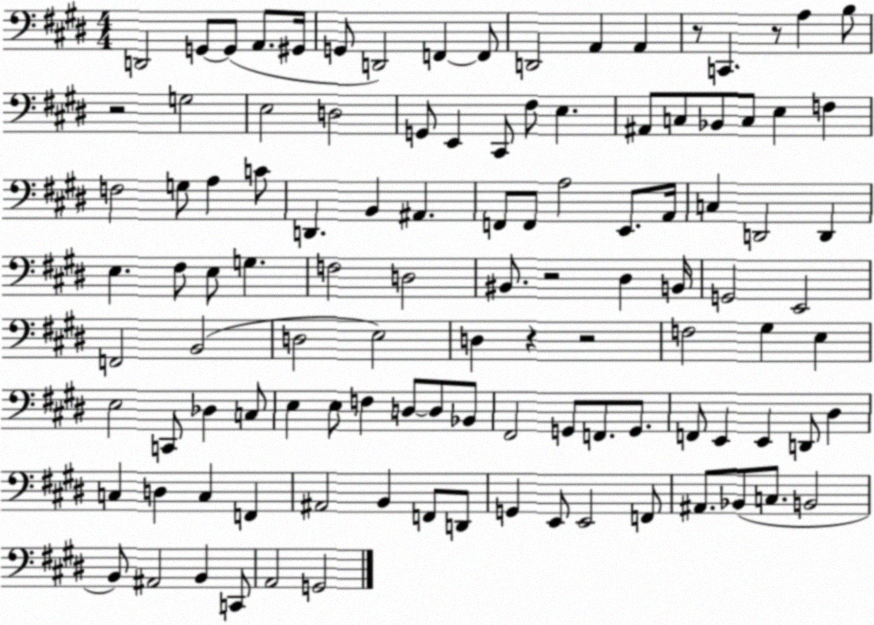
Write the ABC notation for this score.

X:1
T:
M:4/4
L:1/8
K:E clef=bass
=D,,4 =G,,- (=G,, A,,3/2 ^G,,/2 | =G,, =D,,4) =F,,2- =F,, | =D,,4 A,,2 A,,2 | z =C,,3 z A,2 B, |
z4 =G,4 | E,4 =D,4 | =G,, E,,2 C,, F, E,3 | ^A,, =C, _B,, =C, E,2 =F,2 |
=F,4 =G, A,2 =C | =D,,3 B,,2 ^A,,3 | =F,, =F,, A,4 E,,3/2 A,,/2 | =C,2 =D,,4 =D,,2 |
E,3 F, E, =G,3 | =F,4 =D,4 | ^B,,3/2 z4 D,2 =B,,/2 | =G,,4 E,,4 |
=F,,4 (B,,4 | =D,4 E,4) | =D,2 z2 z4 | =F,4 G,2 E,2 |
E,4 =C,, _D,2 =C, | E,2 E, =F,2 =D,- =D, _B,, | F,,4 =G,, =F,,3/2 =G,,3/2 | =F,, E,,2 E,,2 =D,, ^D,2 |
=C,2 =D,2 =C,2 =F,,2 | ^A,,4 B,,2 =F,, =D,, | =G,,2 E,, E,,4 =F,, | ^A,,3/2 (_B,, =C,3/2 =B,,4 |
B,,) ^A,,4 B,,2 =C,, | A,,4 =G,,4 |]